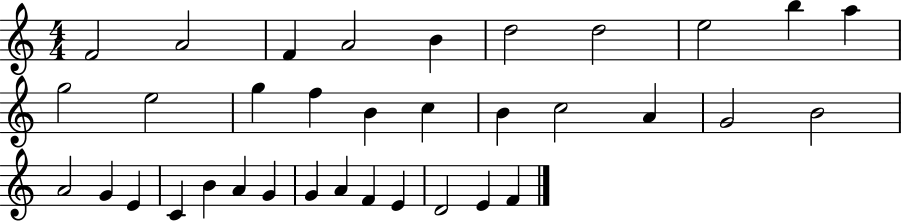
X:1
T:
M:4/4
L:1/8
K:C
F4 A4 | F2 A4 B2 | d4 d4 | e4 b2 a2 |
g4 e4 | g2 f2 B2 c2 | B2 c4 A2 | G4 B4 |
A4 G2 E2 | C2 B2 A2 G2 | G2 A2 F2 E2 | D4 E2 F2 |]